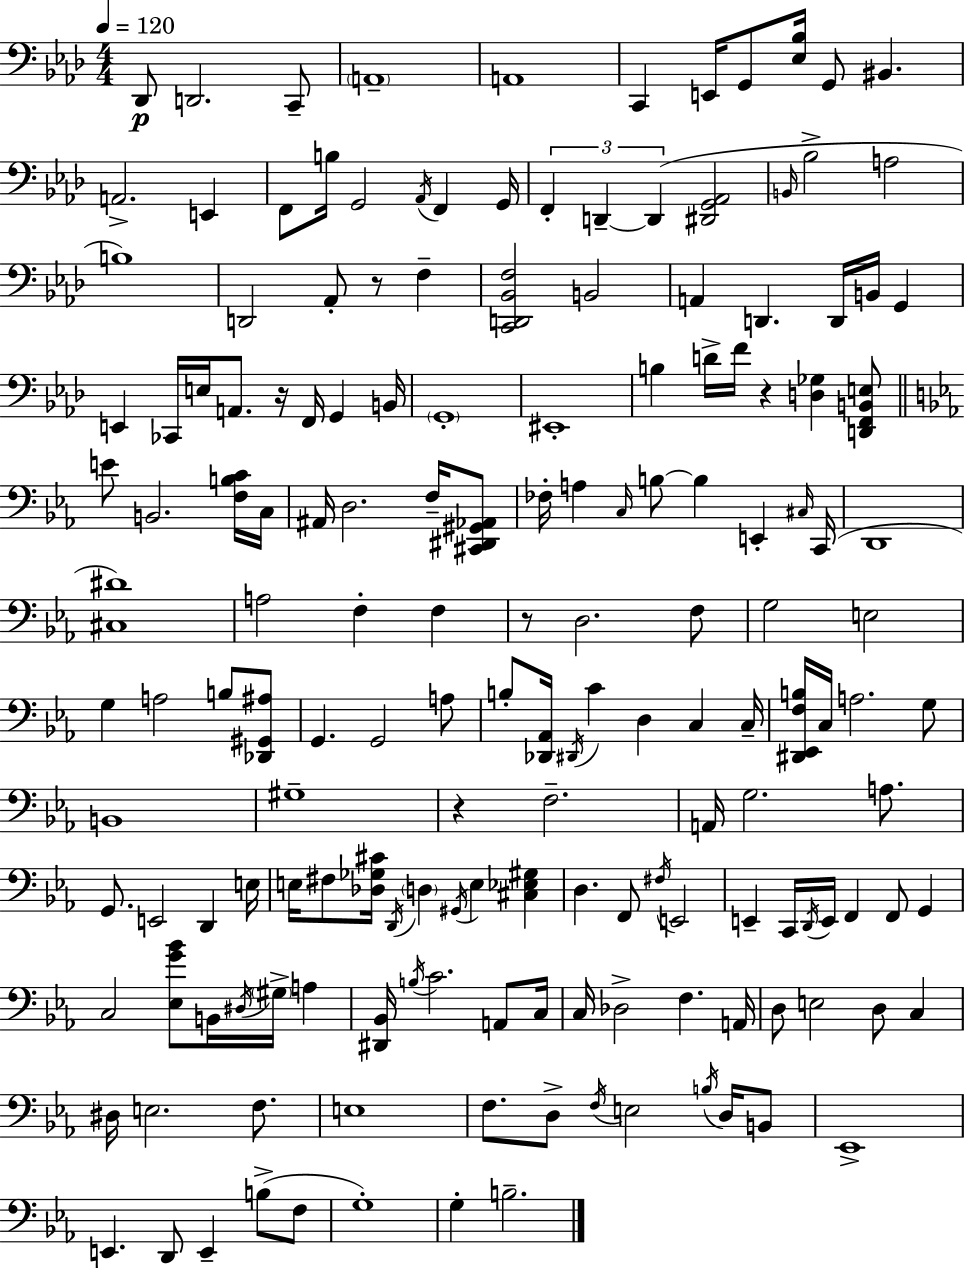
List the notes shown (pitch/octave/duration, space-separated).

Db2/e D2/h. C2/e A2/w A2/w C2/q E2/s G2/e [Eb3,Bb3]/s G2/e B#2/q. A2/h. E2/q F2/e B3/s G2/h {Ab2/s} F2/q G2/s 3(F2/q D2/q D2/q) [D#2,G2,Ab2]/h {B2/s} Bb3/h A3/h B3/w D2/h Ab2/e R/e F3/q [C2,D2,Bb2,F3]/h B2/h A2/q D2/q. D2/s B2/s G2/q E2/q Cb2/s E3/s A2/e. R/s F2/s G2/q B2/s G2/w E#2/w B3/q D4/s F4/s R/q [D3,Gb3]/q [D2,F2,B2,E3]/e E4/e B2/h. [F3,B3,C4]/s C3/s A#2/s D3/h. F3/s [C#2,D#2,G#2,Ab2]/e Fb3/s A3/q {C3/s} B3/e B3/q E2/q {C#3/s} C2/s D2/w [C#3,D#4]/w A3/h F3/q F3/q R/e D3/h. F3/e G3/h E3/h G3/q A3/h B3/e [Db2,G#2,A#3]/e G2/q. G2/h A3/e B3/e [Db2,Ab2]/s {D#2/s} C4/q D3/q C3/q C3/s [D#2,Eb2,F3,B3]/s C3/s A3/h. G3/e B2/w G#3/w R/q F3/h. A2/s G3/h. A3/e. G2/e. E2/h D2/q E3/s E3/s F#3/e [Db3,Gb3,C#4]/s {D2/s} D3/q {G#2/s} E3/q [C#3,Eb3,G#3]/q D3/q. F2/e {F#3/s} E2/h E2/q C2/s {D2/s} E2/s F2/q F2/e G2/q C3/h [Eb3,G4,Bb4]/e B2/s {D#3/s} G#3/s A3/q [D#2,Bb2]/s {B3/s} C4/h. A2/e C3/s C3/s Db3/h F3/q. A2/s D3/e E3/h D3/e C3/q D#3/s E3/h. F3/e. E3/w F3/e. D3/e {F3/s} E3/h {B3/s} D3/s B2/e Eb2/w E2/q. D2/e E2/q B3/e F3/e G3/w G3/q B3/h.